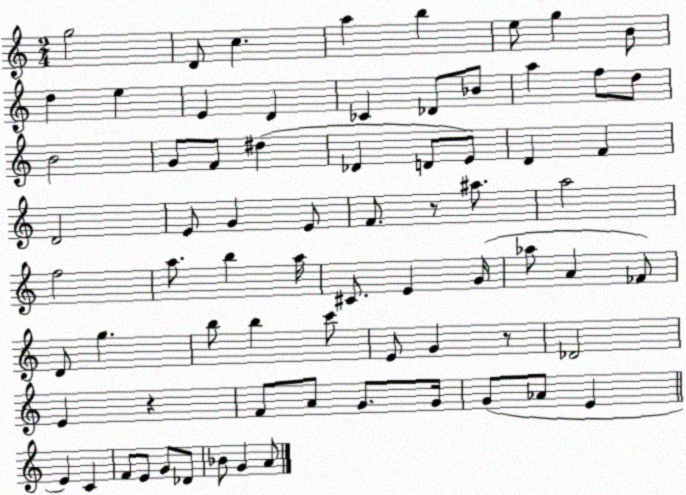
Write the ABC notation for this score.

X:1
T:
M:2/4
L:1/8
K:C
g4 | D c3 | a2 b2 | e g2 B |
d2 e2 | E2 D2 | _C2 _D _B | a2 f d |
B4 | G F (^d2 | _D2 =D E) | D2 F2 |
D4 | E G2 E | F3/2 z ^a3/2 | a4 |
f4 | a3/2 b2 a/2 | ^C3/2 E2 (G/2 | _a =A2 _F) |
D g3 | b b2 c' | E G2 z | _D4 |
E2 z2 | F A G3/2 G/2 | (G _A E2 ||
K:Am
E2) C2 | F E G _D | _B G2 A |]